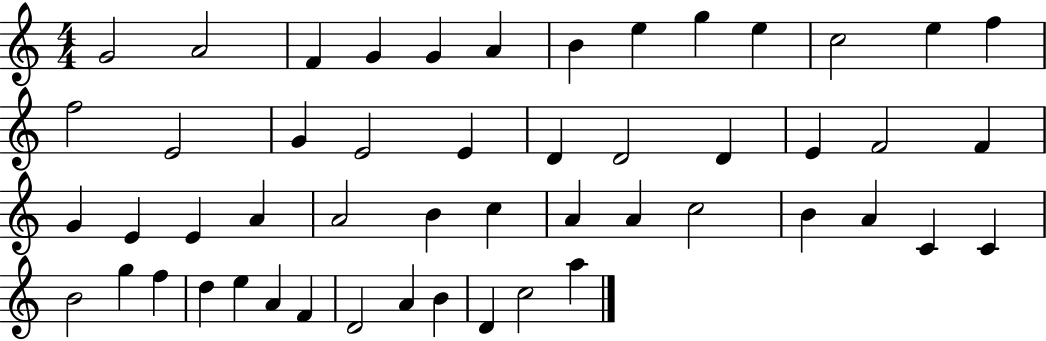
G4/h A4/h F4/q G4/q G4/q A4/q B4/q E5/q G5/q E5/q C5/h E5/q F5/q F5/h E4/h G4/q E4/h E4/q D4/q D4/h D4/q E4/q F4/h F4/q G4/q E4/q E4/q A4/q A4/h B4/q C5/q A4/q A4/q C5/h B4/q A4/q C4/q C4/q B4/h G5/q F5/q D5/q E5/q A4/q F4/q D4/h A4/q B4/q D4/q C5/h A5/q